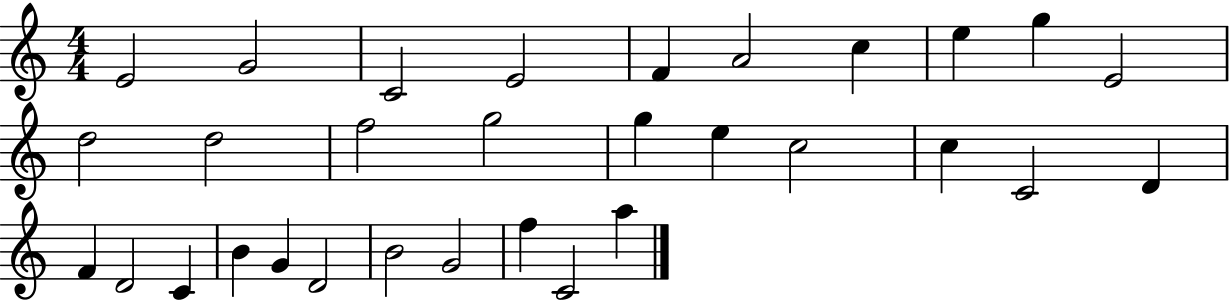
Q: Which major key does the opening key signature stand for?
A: C major